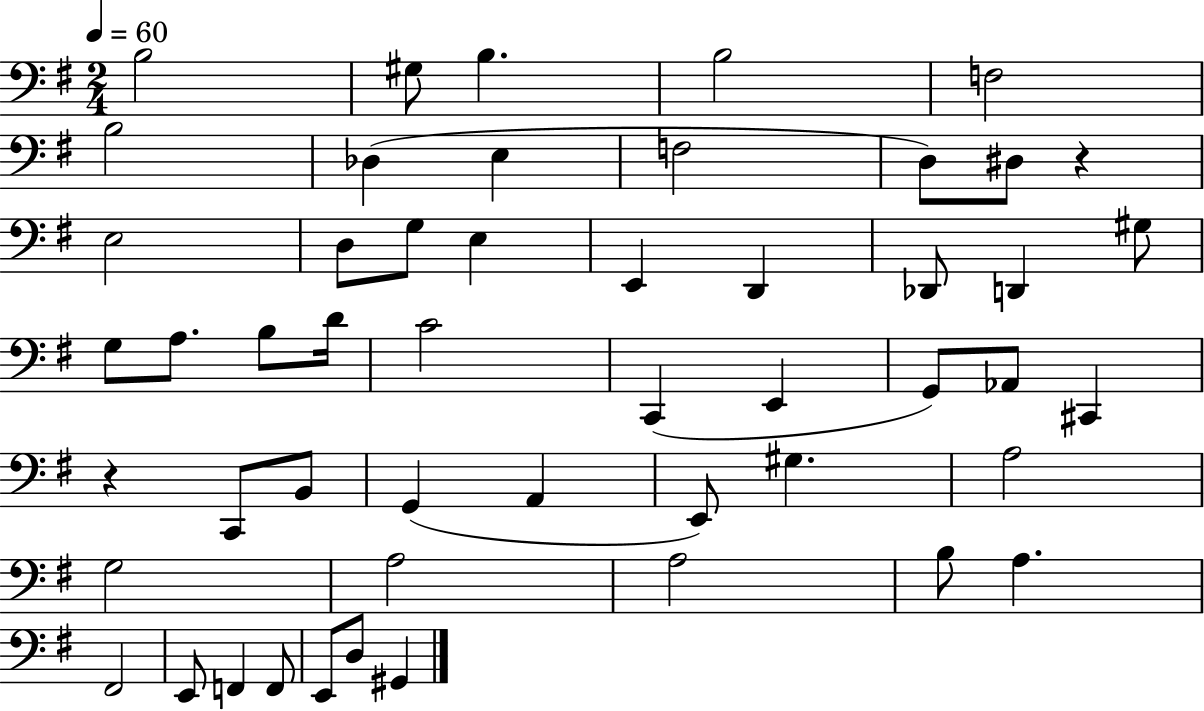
{
  \clef bass
  \numericTimeSignature
  \time 2/4
  \key g \major
  \tempo 4 = 60
  b2 | gis8 b4. | b2 | f2 | \break b2 | des4( e4 | f2 | d8) dis8 r4 | \break e2 | d8 g8 e4 | e,4 d,4 | des,8 d,4 gis8 | \break g8 a8. b8 d'16 | c'2 | c,4( e,4 | g,8) aes,8 cis,4 | \break r4 c,8 b,8 | g,4( a,4 | e,8) gis4. | a2 | \break g2 | a2 | a2 | b8 a4. | \break fis,2 | e,8 f,4 f,8 | e,8 d8 gis,4 | \bar "|."
}